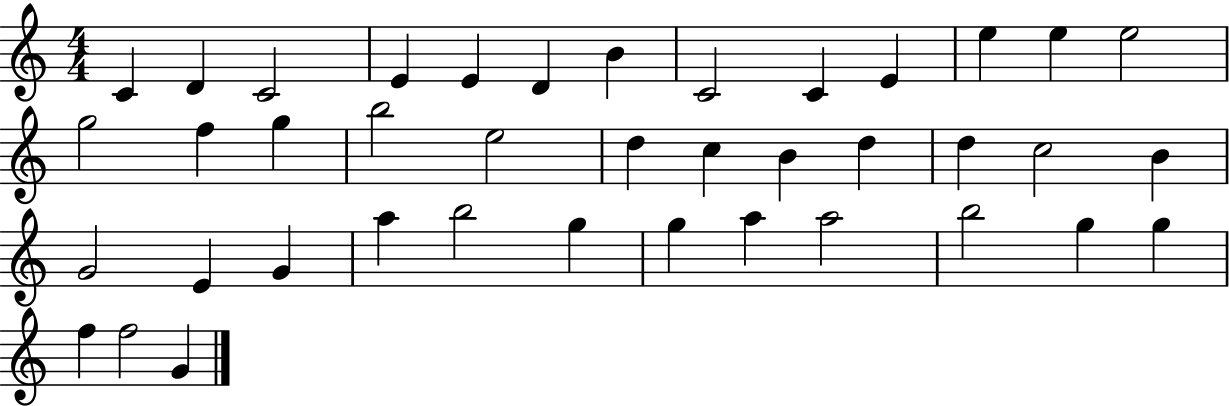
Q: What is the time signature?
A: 4/4